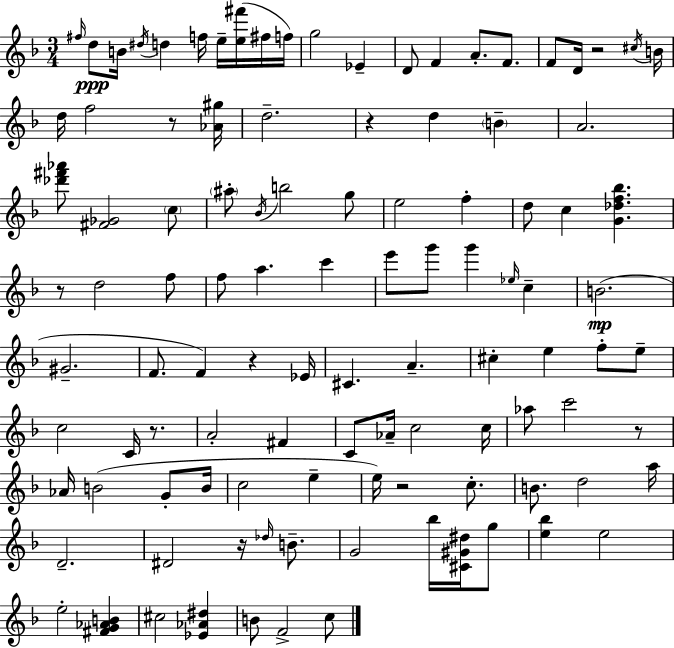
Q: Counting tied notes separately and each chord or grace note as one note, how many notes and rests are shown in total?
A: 107